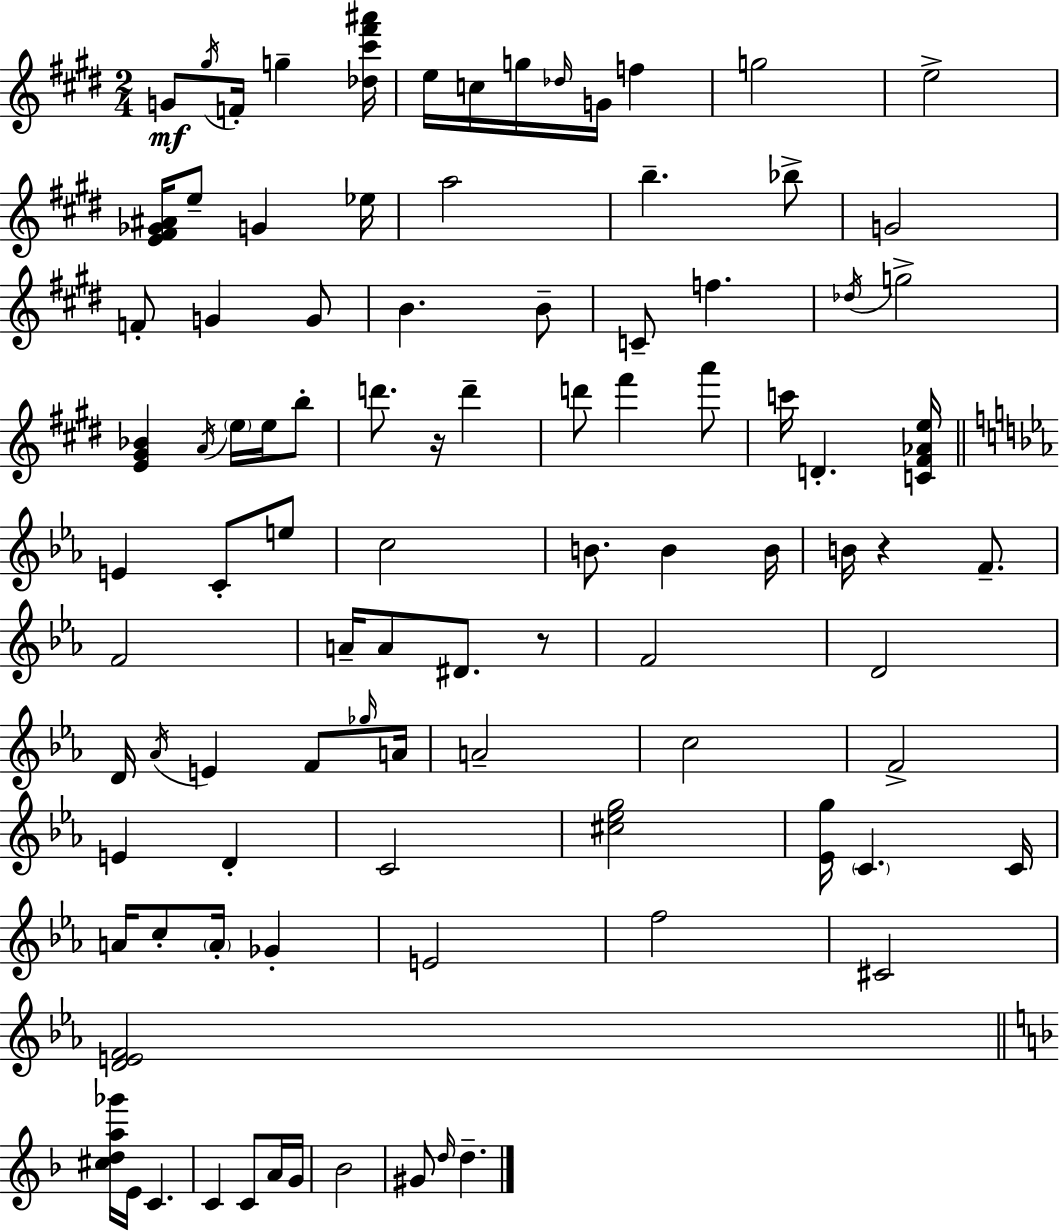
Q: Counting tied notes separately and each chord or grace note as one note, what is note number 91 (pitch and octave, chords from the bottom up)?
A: G#4